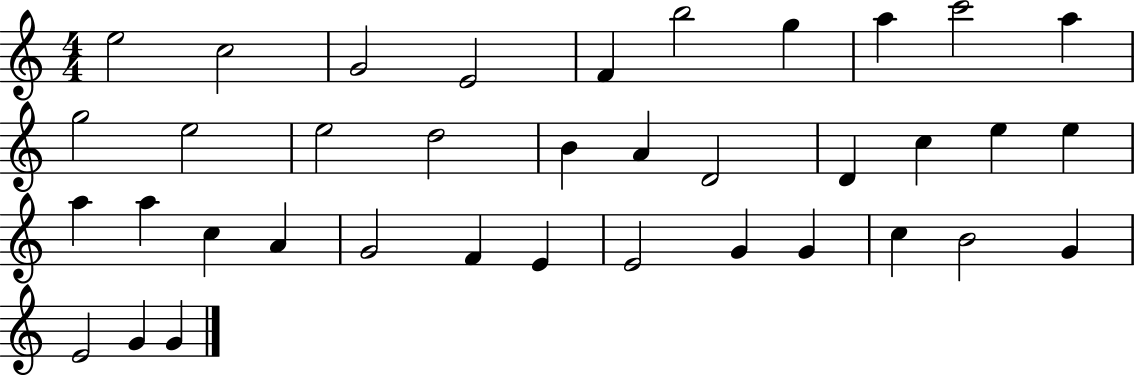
E5/h C5/h G4/h E4/h F4/q B5/h G5/q A5/q C6/h A5/q G5/h E5/h E5/h D5/h B4/q A4/q D4/h D4/q C5/q E5/q E5/q A5/q A5/q C5/q A4/q G4/h F4/q E4/q E4/h G4/q G4/q C5/q B4/h G4/q E4/h G4/q G4/q